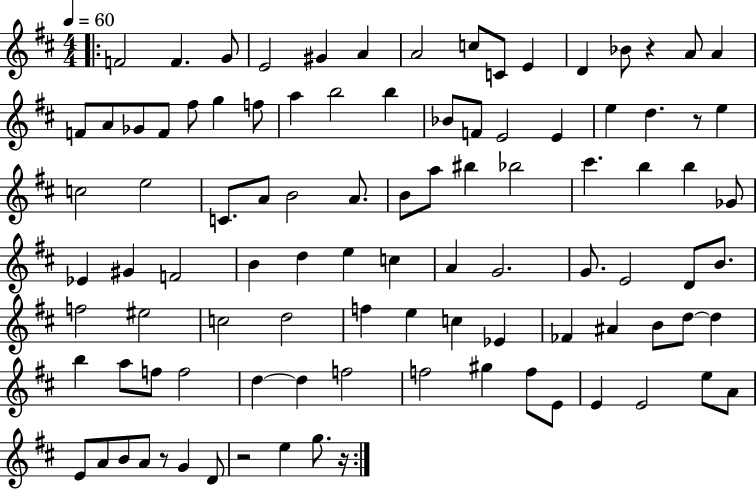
X:1
T:
M:4/4
L:1/8
Q:1/4=60
K:D
|: =F4 =F3 G | E4 ^G2 A2 | A4 =c =C E2 | D2 _B z2 A A2 |
=F A _G =F ^f =g2 =f | a2 b4 b2 | _B =F E4 E2 | e2 d3 z e2 |
=c4 e4 | =C3/2 A B4 A3/2 | B a ^b2 _b4 | c'3 b2 b2 _G |
_E2 ^G2 =F4 | B2 d2 e2 =c2 | A2 G6 | G3/2 E4 D B3/2 |
=f4 ^e4 | =c4 d4 | =f2 e2 =c2 _E2 | _F2 ^A2 B d- d2 |
b2 a =f =f4 | d2- d2 =f4 | =f4 ^g2 =f E | E2 E4 e A |
E A B A z G2 D | z4 e2 g3/2 z/2 :|